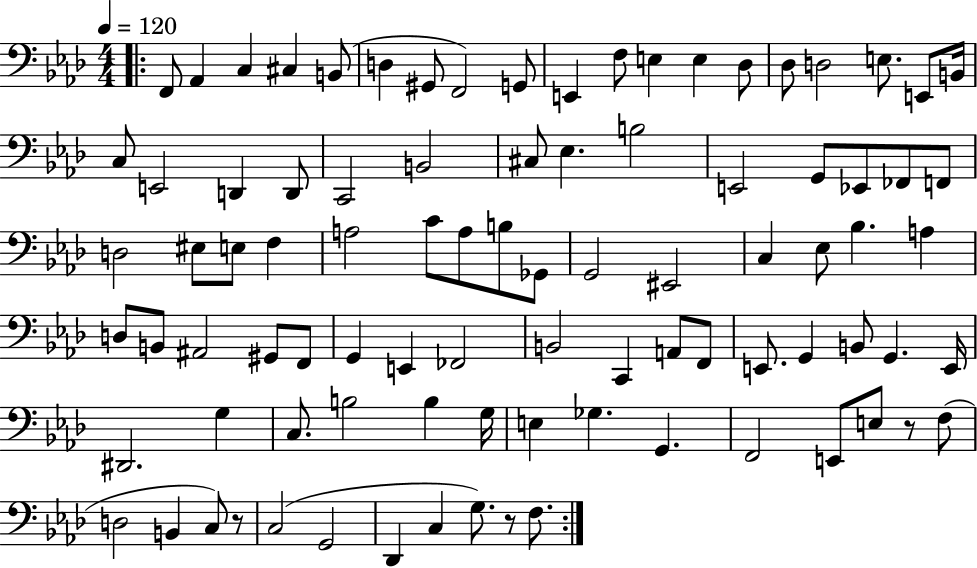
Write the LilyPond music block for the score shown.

{
  \clef bass
  \numericTimeSignature
  \time 4/4
  \key aes \major
  \tempo 4 = 120
  \repeat volta 2 { \bar ".|:" f,8 aes,4 c4 cis4 b,8( | d4 gis,8 f,2) g,8 | e,4 f8 e4 e4 des8 | des8 d2 e8. e,8 b,16 | \break c8 e,2 d,4 d,8 | c,2 b,2 | cis8 ees4. b2 | e,2 g,8 ees,8 fes,8 f,8 | \break d2 eis8 e8 f4 | a2 c'8 a8 b8 ges,8 | g,2 eis,2 | c4 ees8 bes4. a4 | \break d8 b,8 ais,2 gis,8 f,8 | g,4 e,4 fes,2 | b,2 c,4 a,8 f,8 | e,8. g,4 b,8 g,4. e,16 | \break dis,2. g4 | c8. b2 b4 g16 | e4 ges4. g,4. | f,2 e,8 e8 r8 f8( | \break d2 b,4 c8) r8 | c2( g,2 | des,4 c4 g8.) r8 f8. | }
}